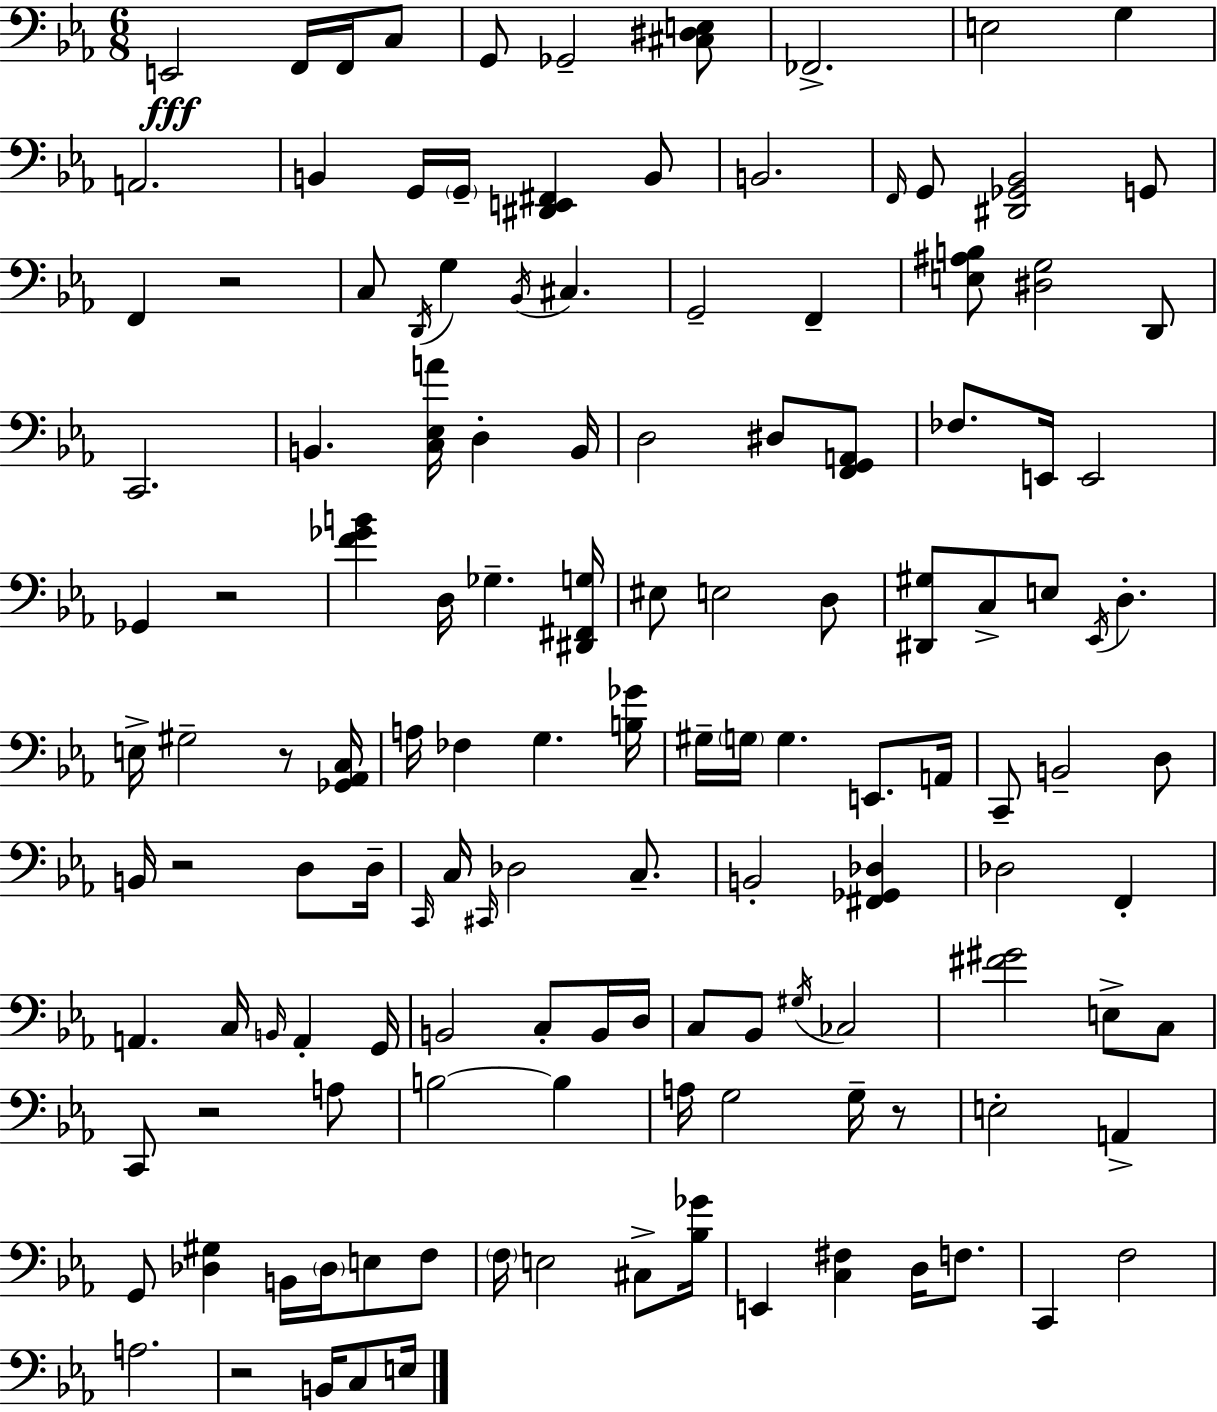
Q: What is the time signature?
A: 6/8